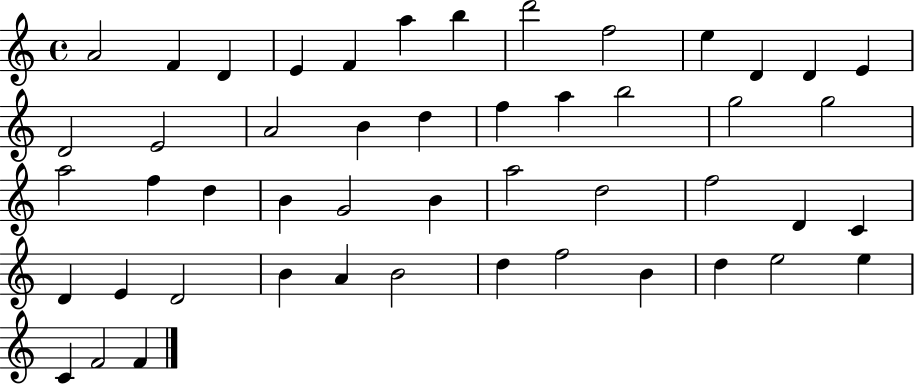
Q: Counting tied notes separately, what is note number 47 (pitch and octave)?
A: C4